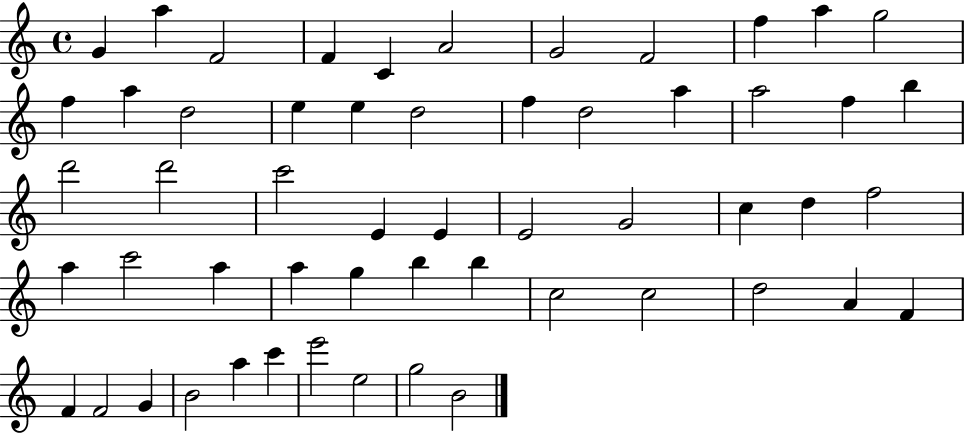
G4/q A5/q F4/h F4/q C4/q A4/h G4/h F4/h F5/q A5/q G5/h F5/q A5/q D5/h E5/q E5/q D5/h F5/q D5/h A5/q A5/h F5/q B5/q D6/h D6/h C6/h E4/q E4/q E4/h G4/h C5/q D5/q F5/h A5/q C6/h A5/q A5/q G5/q B5/q B5/q C5/h C5/h D5/h A4/q F4/q F4/q F4/h G4/q B4/h A5/q C6/q E6/h E5/h G5/h B4/h